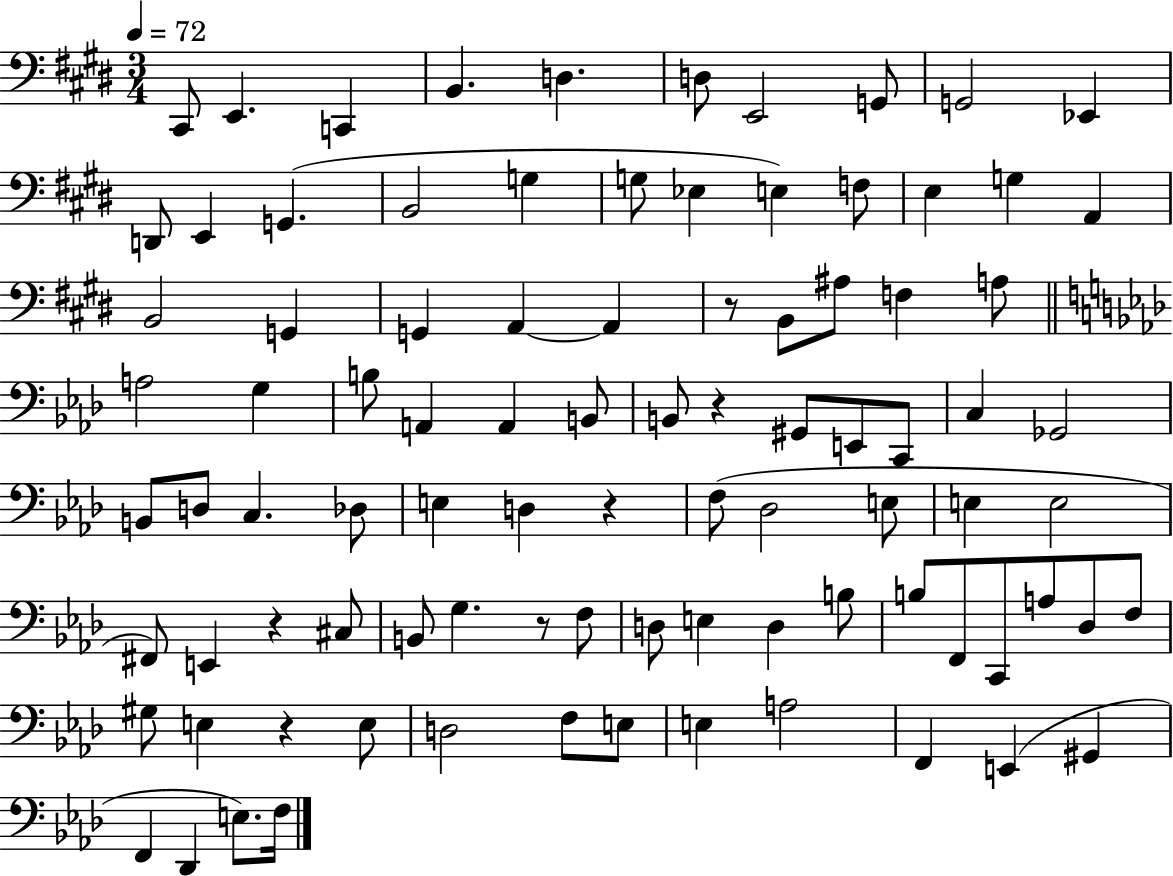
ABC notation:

X:1
T:
M:3/4
L:1/8
Q:1/4=72
K:E clef=bass
C,, E,,3 =C,,2 | B,,3 =D,3 | =D, E,,4 =G,, | =G,,4 _E,,2 |
=D,, E,,2 (=G,,3 | B,,4 =G,2 | =G, _E,2 =E,2) =F, | E,2 =G,2 A,,2 |
B,,4 =G,,2 | =G,,2 A,,2- A,,2 | z B,, ^A, =F,2 =A, ||
K:Fm clef=bass
=A,4 G,2 | =B, =A,,2 =A,,2 =B,, | =B,, z2 ^G,, =E,, C,, | C,2 _G,,4 |
=B,, =D, C,3 _D, | =E,2 =D,2 z2 | (F, D,4 =E, | =E,2 =E,4 |
^F,,) =E,,2 z2 ^C, | =B,, G,3 z F, | =D, =E,2 =D,2 =B, | =B, F,, C,, =A, D, F, |
^G, =E,2 z2 =E, | =D,4 F, =E, | =E,2 =A,4 | F,,2 (=E,,2 ^G,,2 |
F,,2 D,,2 =E,3/2) F,/2 |]